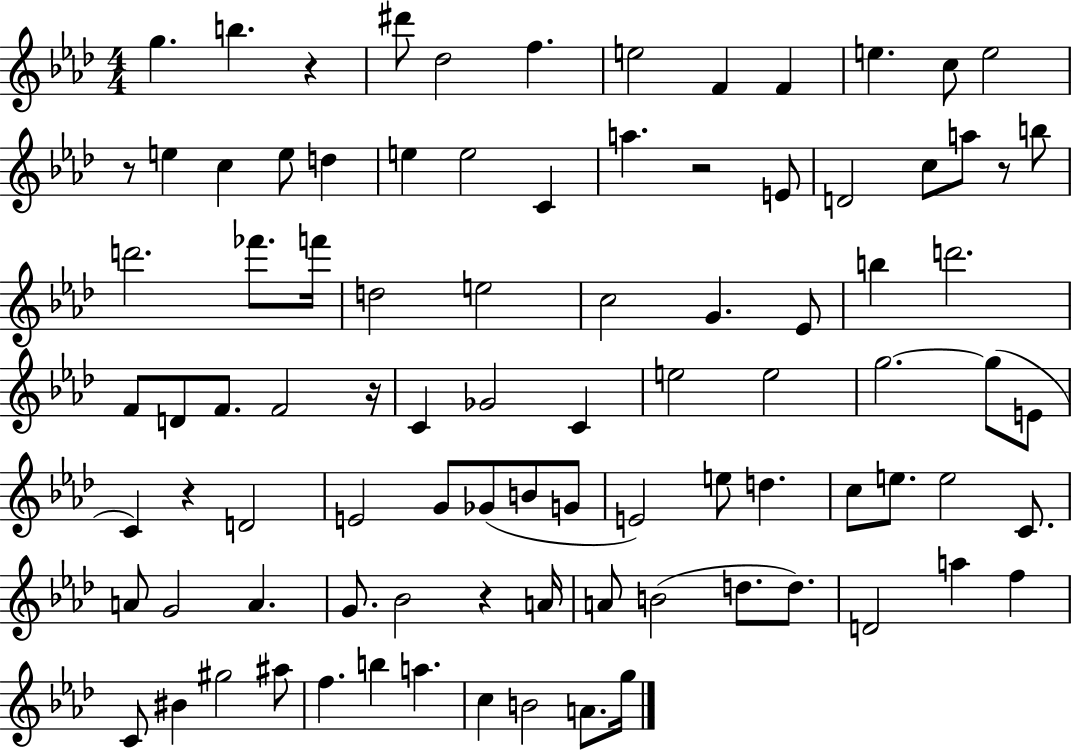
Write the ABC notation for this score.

X:1
T:
M:4/4
L:1/8
K:Ab
g3 =b3 z2 | ^d' _d4 f3 | =e4 F2 F2 | =e3 c =e4 |
z =e2 c2 =e =d2 | =e2 =e4 C2 | =a3 z4 =E | =D4 c =a z =b |
=d'6 _f'3/2 =f'/2 | =d4 =e4 | c4 G3 E | =b2 =d'6 |
F =D F3/2 F4 z/2 | C2 _G4 C2 | =e4 =e4 | g6- (g =E |
C2) z2 =D4 | =E4 G (_G =B =G | =E4) =e =d3 | c =e3/2 =e4 C3/2 |
=A G4 =A3 | G3/2 B4 z2 =A/2 | =A (=B4 =d3/2 =d3/2) | =D4 =a2 f2 |
C ^B2 ^g4 ^a | f3 =b2 =a3 | c2 =B4 =A3/2 g/2 |]